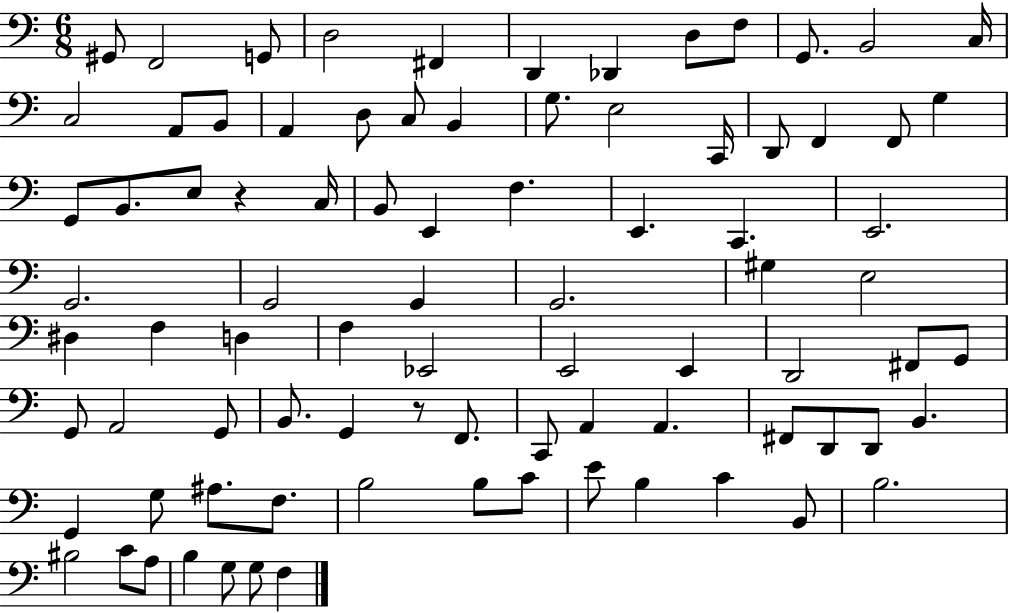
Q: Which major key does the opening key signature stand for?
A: C major